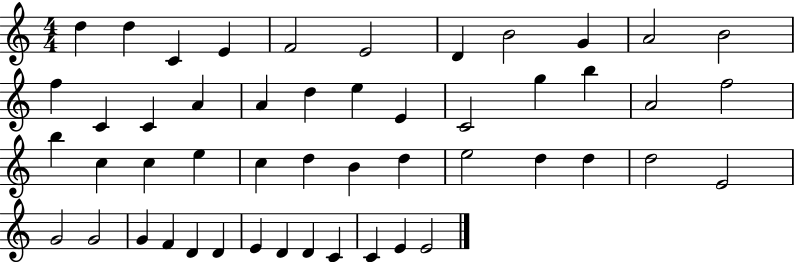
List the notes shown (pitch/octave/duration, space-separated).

D5/q D5/q C4/q E4/q F4/h E4/h D4/q B4/h G4/q A4/h B4/h F5/q C4/q C4/q A4/q A4/q D5/q E5/q E4/q C4/h G5/q B5/q A4/h F5/h B5/q C5/q C5/q E5/q C5/q D5/q B4/q D5/q E5/h D5/q D5/q D5/h E4/h G4/h G4/h G4/q F4/q D4/q D4/q E4/q D4/q D4/q C4/q C4/q E4/q E4/h